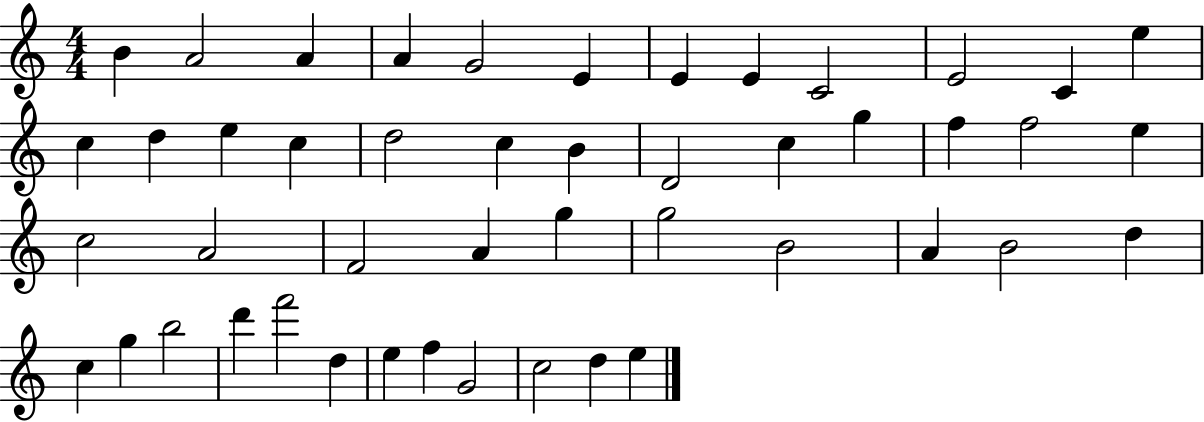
{
  \clef treble
  \numericTimeSignature
  \time 4/4
  \key c \major
  b'4 a'2 a'4 | a'4 g'2 e'4 | e'4 e'4 c'2 | e'2 c'4 e''4 | \break c''4 d''4 e''4 c''4 | d''2 c''4 b'4 | d'2 c''4 g''4 | f''4 f''2 e''4 | \break c''2 a'2 | f'2 a'4 g''4 | g''2 b'2 | a'4 b'2 d''4 | \break c''4 g''4 b''2 | d'''4 f'''2 d''4 | e''4 f''4 g'2 | c''2 d''4 e''4 | \break \bar "|."
}